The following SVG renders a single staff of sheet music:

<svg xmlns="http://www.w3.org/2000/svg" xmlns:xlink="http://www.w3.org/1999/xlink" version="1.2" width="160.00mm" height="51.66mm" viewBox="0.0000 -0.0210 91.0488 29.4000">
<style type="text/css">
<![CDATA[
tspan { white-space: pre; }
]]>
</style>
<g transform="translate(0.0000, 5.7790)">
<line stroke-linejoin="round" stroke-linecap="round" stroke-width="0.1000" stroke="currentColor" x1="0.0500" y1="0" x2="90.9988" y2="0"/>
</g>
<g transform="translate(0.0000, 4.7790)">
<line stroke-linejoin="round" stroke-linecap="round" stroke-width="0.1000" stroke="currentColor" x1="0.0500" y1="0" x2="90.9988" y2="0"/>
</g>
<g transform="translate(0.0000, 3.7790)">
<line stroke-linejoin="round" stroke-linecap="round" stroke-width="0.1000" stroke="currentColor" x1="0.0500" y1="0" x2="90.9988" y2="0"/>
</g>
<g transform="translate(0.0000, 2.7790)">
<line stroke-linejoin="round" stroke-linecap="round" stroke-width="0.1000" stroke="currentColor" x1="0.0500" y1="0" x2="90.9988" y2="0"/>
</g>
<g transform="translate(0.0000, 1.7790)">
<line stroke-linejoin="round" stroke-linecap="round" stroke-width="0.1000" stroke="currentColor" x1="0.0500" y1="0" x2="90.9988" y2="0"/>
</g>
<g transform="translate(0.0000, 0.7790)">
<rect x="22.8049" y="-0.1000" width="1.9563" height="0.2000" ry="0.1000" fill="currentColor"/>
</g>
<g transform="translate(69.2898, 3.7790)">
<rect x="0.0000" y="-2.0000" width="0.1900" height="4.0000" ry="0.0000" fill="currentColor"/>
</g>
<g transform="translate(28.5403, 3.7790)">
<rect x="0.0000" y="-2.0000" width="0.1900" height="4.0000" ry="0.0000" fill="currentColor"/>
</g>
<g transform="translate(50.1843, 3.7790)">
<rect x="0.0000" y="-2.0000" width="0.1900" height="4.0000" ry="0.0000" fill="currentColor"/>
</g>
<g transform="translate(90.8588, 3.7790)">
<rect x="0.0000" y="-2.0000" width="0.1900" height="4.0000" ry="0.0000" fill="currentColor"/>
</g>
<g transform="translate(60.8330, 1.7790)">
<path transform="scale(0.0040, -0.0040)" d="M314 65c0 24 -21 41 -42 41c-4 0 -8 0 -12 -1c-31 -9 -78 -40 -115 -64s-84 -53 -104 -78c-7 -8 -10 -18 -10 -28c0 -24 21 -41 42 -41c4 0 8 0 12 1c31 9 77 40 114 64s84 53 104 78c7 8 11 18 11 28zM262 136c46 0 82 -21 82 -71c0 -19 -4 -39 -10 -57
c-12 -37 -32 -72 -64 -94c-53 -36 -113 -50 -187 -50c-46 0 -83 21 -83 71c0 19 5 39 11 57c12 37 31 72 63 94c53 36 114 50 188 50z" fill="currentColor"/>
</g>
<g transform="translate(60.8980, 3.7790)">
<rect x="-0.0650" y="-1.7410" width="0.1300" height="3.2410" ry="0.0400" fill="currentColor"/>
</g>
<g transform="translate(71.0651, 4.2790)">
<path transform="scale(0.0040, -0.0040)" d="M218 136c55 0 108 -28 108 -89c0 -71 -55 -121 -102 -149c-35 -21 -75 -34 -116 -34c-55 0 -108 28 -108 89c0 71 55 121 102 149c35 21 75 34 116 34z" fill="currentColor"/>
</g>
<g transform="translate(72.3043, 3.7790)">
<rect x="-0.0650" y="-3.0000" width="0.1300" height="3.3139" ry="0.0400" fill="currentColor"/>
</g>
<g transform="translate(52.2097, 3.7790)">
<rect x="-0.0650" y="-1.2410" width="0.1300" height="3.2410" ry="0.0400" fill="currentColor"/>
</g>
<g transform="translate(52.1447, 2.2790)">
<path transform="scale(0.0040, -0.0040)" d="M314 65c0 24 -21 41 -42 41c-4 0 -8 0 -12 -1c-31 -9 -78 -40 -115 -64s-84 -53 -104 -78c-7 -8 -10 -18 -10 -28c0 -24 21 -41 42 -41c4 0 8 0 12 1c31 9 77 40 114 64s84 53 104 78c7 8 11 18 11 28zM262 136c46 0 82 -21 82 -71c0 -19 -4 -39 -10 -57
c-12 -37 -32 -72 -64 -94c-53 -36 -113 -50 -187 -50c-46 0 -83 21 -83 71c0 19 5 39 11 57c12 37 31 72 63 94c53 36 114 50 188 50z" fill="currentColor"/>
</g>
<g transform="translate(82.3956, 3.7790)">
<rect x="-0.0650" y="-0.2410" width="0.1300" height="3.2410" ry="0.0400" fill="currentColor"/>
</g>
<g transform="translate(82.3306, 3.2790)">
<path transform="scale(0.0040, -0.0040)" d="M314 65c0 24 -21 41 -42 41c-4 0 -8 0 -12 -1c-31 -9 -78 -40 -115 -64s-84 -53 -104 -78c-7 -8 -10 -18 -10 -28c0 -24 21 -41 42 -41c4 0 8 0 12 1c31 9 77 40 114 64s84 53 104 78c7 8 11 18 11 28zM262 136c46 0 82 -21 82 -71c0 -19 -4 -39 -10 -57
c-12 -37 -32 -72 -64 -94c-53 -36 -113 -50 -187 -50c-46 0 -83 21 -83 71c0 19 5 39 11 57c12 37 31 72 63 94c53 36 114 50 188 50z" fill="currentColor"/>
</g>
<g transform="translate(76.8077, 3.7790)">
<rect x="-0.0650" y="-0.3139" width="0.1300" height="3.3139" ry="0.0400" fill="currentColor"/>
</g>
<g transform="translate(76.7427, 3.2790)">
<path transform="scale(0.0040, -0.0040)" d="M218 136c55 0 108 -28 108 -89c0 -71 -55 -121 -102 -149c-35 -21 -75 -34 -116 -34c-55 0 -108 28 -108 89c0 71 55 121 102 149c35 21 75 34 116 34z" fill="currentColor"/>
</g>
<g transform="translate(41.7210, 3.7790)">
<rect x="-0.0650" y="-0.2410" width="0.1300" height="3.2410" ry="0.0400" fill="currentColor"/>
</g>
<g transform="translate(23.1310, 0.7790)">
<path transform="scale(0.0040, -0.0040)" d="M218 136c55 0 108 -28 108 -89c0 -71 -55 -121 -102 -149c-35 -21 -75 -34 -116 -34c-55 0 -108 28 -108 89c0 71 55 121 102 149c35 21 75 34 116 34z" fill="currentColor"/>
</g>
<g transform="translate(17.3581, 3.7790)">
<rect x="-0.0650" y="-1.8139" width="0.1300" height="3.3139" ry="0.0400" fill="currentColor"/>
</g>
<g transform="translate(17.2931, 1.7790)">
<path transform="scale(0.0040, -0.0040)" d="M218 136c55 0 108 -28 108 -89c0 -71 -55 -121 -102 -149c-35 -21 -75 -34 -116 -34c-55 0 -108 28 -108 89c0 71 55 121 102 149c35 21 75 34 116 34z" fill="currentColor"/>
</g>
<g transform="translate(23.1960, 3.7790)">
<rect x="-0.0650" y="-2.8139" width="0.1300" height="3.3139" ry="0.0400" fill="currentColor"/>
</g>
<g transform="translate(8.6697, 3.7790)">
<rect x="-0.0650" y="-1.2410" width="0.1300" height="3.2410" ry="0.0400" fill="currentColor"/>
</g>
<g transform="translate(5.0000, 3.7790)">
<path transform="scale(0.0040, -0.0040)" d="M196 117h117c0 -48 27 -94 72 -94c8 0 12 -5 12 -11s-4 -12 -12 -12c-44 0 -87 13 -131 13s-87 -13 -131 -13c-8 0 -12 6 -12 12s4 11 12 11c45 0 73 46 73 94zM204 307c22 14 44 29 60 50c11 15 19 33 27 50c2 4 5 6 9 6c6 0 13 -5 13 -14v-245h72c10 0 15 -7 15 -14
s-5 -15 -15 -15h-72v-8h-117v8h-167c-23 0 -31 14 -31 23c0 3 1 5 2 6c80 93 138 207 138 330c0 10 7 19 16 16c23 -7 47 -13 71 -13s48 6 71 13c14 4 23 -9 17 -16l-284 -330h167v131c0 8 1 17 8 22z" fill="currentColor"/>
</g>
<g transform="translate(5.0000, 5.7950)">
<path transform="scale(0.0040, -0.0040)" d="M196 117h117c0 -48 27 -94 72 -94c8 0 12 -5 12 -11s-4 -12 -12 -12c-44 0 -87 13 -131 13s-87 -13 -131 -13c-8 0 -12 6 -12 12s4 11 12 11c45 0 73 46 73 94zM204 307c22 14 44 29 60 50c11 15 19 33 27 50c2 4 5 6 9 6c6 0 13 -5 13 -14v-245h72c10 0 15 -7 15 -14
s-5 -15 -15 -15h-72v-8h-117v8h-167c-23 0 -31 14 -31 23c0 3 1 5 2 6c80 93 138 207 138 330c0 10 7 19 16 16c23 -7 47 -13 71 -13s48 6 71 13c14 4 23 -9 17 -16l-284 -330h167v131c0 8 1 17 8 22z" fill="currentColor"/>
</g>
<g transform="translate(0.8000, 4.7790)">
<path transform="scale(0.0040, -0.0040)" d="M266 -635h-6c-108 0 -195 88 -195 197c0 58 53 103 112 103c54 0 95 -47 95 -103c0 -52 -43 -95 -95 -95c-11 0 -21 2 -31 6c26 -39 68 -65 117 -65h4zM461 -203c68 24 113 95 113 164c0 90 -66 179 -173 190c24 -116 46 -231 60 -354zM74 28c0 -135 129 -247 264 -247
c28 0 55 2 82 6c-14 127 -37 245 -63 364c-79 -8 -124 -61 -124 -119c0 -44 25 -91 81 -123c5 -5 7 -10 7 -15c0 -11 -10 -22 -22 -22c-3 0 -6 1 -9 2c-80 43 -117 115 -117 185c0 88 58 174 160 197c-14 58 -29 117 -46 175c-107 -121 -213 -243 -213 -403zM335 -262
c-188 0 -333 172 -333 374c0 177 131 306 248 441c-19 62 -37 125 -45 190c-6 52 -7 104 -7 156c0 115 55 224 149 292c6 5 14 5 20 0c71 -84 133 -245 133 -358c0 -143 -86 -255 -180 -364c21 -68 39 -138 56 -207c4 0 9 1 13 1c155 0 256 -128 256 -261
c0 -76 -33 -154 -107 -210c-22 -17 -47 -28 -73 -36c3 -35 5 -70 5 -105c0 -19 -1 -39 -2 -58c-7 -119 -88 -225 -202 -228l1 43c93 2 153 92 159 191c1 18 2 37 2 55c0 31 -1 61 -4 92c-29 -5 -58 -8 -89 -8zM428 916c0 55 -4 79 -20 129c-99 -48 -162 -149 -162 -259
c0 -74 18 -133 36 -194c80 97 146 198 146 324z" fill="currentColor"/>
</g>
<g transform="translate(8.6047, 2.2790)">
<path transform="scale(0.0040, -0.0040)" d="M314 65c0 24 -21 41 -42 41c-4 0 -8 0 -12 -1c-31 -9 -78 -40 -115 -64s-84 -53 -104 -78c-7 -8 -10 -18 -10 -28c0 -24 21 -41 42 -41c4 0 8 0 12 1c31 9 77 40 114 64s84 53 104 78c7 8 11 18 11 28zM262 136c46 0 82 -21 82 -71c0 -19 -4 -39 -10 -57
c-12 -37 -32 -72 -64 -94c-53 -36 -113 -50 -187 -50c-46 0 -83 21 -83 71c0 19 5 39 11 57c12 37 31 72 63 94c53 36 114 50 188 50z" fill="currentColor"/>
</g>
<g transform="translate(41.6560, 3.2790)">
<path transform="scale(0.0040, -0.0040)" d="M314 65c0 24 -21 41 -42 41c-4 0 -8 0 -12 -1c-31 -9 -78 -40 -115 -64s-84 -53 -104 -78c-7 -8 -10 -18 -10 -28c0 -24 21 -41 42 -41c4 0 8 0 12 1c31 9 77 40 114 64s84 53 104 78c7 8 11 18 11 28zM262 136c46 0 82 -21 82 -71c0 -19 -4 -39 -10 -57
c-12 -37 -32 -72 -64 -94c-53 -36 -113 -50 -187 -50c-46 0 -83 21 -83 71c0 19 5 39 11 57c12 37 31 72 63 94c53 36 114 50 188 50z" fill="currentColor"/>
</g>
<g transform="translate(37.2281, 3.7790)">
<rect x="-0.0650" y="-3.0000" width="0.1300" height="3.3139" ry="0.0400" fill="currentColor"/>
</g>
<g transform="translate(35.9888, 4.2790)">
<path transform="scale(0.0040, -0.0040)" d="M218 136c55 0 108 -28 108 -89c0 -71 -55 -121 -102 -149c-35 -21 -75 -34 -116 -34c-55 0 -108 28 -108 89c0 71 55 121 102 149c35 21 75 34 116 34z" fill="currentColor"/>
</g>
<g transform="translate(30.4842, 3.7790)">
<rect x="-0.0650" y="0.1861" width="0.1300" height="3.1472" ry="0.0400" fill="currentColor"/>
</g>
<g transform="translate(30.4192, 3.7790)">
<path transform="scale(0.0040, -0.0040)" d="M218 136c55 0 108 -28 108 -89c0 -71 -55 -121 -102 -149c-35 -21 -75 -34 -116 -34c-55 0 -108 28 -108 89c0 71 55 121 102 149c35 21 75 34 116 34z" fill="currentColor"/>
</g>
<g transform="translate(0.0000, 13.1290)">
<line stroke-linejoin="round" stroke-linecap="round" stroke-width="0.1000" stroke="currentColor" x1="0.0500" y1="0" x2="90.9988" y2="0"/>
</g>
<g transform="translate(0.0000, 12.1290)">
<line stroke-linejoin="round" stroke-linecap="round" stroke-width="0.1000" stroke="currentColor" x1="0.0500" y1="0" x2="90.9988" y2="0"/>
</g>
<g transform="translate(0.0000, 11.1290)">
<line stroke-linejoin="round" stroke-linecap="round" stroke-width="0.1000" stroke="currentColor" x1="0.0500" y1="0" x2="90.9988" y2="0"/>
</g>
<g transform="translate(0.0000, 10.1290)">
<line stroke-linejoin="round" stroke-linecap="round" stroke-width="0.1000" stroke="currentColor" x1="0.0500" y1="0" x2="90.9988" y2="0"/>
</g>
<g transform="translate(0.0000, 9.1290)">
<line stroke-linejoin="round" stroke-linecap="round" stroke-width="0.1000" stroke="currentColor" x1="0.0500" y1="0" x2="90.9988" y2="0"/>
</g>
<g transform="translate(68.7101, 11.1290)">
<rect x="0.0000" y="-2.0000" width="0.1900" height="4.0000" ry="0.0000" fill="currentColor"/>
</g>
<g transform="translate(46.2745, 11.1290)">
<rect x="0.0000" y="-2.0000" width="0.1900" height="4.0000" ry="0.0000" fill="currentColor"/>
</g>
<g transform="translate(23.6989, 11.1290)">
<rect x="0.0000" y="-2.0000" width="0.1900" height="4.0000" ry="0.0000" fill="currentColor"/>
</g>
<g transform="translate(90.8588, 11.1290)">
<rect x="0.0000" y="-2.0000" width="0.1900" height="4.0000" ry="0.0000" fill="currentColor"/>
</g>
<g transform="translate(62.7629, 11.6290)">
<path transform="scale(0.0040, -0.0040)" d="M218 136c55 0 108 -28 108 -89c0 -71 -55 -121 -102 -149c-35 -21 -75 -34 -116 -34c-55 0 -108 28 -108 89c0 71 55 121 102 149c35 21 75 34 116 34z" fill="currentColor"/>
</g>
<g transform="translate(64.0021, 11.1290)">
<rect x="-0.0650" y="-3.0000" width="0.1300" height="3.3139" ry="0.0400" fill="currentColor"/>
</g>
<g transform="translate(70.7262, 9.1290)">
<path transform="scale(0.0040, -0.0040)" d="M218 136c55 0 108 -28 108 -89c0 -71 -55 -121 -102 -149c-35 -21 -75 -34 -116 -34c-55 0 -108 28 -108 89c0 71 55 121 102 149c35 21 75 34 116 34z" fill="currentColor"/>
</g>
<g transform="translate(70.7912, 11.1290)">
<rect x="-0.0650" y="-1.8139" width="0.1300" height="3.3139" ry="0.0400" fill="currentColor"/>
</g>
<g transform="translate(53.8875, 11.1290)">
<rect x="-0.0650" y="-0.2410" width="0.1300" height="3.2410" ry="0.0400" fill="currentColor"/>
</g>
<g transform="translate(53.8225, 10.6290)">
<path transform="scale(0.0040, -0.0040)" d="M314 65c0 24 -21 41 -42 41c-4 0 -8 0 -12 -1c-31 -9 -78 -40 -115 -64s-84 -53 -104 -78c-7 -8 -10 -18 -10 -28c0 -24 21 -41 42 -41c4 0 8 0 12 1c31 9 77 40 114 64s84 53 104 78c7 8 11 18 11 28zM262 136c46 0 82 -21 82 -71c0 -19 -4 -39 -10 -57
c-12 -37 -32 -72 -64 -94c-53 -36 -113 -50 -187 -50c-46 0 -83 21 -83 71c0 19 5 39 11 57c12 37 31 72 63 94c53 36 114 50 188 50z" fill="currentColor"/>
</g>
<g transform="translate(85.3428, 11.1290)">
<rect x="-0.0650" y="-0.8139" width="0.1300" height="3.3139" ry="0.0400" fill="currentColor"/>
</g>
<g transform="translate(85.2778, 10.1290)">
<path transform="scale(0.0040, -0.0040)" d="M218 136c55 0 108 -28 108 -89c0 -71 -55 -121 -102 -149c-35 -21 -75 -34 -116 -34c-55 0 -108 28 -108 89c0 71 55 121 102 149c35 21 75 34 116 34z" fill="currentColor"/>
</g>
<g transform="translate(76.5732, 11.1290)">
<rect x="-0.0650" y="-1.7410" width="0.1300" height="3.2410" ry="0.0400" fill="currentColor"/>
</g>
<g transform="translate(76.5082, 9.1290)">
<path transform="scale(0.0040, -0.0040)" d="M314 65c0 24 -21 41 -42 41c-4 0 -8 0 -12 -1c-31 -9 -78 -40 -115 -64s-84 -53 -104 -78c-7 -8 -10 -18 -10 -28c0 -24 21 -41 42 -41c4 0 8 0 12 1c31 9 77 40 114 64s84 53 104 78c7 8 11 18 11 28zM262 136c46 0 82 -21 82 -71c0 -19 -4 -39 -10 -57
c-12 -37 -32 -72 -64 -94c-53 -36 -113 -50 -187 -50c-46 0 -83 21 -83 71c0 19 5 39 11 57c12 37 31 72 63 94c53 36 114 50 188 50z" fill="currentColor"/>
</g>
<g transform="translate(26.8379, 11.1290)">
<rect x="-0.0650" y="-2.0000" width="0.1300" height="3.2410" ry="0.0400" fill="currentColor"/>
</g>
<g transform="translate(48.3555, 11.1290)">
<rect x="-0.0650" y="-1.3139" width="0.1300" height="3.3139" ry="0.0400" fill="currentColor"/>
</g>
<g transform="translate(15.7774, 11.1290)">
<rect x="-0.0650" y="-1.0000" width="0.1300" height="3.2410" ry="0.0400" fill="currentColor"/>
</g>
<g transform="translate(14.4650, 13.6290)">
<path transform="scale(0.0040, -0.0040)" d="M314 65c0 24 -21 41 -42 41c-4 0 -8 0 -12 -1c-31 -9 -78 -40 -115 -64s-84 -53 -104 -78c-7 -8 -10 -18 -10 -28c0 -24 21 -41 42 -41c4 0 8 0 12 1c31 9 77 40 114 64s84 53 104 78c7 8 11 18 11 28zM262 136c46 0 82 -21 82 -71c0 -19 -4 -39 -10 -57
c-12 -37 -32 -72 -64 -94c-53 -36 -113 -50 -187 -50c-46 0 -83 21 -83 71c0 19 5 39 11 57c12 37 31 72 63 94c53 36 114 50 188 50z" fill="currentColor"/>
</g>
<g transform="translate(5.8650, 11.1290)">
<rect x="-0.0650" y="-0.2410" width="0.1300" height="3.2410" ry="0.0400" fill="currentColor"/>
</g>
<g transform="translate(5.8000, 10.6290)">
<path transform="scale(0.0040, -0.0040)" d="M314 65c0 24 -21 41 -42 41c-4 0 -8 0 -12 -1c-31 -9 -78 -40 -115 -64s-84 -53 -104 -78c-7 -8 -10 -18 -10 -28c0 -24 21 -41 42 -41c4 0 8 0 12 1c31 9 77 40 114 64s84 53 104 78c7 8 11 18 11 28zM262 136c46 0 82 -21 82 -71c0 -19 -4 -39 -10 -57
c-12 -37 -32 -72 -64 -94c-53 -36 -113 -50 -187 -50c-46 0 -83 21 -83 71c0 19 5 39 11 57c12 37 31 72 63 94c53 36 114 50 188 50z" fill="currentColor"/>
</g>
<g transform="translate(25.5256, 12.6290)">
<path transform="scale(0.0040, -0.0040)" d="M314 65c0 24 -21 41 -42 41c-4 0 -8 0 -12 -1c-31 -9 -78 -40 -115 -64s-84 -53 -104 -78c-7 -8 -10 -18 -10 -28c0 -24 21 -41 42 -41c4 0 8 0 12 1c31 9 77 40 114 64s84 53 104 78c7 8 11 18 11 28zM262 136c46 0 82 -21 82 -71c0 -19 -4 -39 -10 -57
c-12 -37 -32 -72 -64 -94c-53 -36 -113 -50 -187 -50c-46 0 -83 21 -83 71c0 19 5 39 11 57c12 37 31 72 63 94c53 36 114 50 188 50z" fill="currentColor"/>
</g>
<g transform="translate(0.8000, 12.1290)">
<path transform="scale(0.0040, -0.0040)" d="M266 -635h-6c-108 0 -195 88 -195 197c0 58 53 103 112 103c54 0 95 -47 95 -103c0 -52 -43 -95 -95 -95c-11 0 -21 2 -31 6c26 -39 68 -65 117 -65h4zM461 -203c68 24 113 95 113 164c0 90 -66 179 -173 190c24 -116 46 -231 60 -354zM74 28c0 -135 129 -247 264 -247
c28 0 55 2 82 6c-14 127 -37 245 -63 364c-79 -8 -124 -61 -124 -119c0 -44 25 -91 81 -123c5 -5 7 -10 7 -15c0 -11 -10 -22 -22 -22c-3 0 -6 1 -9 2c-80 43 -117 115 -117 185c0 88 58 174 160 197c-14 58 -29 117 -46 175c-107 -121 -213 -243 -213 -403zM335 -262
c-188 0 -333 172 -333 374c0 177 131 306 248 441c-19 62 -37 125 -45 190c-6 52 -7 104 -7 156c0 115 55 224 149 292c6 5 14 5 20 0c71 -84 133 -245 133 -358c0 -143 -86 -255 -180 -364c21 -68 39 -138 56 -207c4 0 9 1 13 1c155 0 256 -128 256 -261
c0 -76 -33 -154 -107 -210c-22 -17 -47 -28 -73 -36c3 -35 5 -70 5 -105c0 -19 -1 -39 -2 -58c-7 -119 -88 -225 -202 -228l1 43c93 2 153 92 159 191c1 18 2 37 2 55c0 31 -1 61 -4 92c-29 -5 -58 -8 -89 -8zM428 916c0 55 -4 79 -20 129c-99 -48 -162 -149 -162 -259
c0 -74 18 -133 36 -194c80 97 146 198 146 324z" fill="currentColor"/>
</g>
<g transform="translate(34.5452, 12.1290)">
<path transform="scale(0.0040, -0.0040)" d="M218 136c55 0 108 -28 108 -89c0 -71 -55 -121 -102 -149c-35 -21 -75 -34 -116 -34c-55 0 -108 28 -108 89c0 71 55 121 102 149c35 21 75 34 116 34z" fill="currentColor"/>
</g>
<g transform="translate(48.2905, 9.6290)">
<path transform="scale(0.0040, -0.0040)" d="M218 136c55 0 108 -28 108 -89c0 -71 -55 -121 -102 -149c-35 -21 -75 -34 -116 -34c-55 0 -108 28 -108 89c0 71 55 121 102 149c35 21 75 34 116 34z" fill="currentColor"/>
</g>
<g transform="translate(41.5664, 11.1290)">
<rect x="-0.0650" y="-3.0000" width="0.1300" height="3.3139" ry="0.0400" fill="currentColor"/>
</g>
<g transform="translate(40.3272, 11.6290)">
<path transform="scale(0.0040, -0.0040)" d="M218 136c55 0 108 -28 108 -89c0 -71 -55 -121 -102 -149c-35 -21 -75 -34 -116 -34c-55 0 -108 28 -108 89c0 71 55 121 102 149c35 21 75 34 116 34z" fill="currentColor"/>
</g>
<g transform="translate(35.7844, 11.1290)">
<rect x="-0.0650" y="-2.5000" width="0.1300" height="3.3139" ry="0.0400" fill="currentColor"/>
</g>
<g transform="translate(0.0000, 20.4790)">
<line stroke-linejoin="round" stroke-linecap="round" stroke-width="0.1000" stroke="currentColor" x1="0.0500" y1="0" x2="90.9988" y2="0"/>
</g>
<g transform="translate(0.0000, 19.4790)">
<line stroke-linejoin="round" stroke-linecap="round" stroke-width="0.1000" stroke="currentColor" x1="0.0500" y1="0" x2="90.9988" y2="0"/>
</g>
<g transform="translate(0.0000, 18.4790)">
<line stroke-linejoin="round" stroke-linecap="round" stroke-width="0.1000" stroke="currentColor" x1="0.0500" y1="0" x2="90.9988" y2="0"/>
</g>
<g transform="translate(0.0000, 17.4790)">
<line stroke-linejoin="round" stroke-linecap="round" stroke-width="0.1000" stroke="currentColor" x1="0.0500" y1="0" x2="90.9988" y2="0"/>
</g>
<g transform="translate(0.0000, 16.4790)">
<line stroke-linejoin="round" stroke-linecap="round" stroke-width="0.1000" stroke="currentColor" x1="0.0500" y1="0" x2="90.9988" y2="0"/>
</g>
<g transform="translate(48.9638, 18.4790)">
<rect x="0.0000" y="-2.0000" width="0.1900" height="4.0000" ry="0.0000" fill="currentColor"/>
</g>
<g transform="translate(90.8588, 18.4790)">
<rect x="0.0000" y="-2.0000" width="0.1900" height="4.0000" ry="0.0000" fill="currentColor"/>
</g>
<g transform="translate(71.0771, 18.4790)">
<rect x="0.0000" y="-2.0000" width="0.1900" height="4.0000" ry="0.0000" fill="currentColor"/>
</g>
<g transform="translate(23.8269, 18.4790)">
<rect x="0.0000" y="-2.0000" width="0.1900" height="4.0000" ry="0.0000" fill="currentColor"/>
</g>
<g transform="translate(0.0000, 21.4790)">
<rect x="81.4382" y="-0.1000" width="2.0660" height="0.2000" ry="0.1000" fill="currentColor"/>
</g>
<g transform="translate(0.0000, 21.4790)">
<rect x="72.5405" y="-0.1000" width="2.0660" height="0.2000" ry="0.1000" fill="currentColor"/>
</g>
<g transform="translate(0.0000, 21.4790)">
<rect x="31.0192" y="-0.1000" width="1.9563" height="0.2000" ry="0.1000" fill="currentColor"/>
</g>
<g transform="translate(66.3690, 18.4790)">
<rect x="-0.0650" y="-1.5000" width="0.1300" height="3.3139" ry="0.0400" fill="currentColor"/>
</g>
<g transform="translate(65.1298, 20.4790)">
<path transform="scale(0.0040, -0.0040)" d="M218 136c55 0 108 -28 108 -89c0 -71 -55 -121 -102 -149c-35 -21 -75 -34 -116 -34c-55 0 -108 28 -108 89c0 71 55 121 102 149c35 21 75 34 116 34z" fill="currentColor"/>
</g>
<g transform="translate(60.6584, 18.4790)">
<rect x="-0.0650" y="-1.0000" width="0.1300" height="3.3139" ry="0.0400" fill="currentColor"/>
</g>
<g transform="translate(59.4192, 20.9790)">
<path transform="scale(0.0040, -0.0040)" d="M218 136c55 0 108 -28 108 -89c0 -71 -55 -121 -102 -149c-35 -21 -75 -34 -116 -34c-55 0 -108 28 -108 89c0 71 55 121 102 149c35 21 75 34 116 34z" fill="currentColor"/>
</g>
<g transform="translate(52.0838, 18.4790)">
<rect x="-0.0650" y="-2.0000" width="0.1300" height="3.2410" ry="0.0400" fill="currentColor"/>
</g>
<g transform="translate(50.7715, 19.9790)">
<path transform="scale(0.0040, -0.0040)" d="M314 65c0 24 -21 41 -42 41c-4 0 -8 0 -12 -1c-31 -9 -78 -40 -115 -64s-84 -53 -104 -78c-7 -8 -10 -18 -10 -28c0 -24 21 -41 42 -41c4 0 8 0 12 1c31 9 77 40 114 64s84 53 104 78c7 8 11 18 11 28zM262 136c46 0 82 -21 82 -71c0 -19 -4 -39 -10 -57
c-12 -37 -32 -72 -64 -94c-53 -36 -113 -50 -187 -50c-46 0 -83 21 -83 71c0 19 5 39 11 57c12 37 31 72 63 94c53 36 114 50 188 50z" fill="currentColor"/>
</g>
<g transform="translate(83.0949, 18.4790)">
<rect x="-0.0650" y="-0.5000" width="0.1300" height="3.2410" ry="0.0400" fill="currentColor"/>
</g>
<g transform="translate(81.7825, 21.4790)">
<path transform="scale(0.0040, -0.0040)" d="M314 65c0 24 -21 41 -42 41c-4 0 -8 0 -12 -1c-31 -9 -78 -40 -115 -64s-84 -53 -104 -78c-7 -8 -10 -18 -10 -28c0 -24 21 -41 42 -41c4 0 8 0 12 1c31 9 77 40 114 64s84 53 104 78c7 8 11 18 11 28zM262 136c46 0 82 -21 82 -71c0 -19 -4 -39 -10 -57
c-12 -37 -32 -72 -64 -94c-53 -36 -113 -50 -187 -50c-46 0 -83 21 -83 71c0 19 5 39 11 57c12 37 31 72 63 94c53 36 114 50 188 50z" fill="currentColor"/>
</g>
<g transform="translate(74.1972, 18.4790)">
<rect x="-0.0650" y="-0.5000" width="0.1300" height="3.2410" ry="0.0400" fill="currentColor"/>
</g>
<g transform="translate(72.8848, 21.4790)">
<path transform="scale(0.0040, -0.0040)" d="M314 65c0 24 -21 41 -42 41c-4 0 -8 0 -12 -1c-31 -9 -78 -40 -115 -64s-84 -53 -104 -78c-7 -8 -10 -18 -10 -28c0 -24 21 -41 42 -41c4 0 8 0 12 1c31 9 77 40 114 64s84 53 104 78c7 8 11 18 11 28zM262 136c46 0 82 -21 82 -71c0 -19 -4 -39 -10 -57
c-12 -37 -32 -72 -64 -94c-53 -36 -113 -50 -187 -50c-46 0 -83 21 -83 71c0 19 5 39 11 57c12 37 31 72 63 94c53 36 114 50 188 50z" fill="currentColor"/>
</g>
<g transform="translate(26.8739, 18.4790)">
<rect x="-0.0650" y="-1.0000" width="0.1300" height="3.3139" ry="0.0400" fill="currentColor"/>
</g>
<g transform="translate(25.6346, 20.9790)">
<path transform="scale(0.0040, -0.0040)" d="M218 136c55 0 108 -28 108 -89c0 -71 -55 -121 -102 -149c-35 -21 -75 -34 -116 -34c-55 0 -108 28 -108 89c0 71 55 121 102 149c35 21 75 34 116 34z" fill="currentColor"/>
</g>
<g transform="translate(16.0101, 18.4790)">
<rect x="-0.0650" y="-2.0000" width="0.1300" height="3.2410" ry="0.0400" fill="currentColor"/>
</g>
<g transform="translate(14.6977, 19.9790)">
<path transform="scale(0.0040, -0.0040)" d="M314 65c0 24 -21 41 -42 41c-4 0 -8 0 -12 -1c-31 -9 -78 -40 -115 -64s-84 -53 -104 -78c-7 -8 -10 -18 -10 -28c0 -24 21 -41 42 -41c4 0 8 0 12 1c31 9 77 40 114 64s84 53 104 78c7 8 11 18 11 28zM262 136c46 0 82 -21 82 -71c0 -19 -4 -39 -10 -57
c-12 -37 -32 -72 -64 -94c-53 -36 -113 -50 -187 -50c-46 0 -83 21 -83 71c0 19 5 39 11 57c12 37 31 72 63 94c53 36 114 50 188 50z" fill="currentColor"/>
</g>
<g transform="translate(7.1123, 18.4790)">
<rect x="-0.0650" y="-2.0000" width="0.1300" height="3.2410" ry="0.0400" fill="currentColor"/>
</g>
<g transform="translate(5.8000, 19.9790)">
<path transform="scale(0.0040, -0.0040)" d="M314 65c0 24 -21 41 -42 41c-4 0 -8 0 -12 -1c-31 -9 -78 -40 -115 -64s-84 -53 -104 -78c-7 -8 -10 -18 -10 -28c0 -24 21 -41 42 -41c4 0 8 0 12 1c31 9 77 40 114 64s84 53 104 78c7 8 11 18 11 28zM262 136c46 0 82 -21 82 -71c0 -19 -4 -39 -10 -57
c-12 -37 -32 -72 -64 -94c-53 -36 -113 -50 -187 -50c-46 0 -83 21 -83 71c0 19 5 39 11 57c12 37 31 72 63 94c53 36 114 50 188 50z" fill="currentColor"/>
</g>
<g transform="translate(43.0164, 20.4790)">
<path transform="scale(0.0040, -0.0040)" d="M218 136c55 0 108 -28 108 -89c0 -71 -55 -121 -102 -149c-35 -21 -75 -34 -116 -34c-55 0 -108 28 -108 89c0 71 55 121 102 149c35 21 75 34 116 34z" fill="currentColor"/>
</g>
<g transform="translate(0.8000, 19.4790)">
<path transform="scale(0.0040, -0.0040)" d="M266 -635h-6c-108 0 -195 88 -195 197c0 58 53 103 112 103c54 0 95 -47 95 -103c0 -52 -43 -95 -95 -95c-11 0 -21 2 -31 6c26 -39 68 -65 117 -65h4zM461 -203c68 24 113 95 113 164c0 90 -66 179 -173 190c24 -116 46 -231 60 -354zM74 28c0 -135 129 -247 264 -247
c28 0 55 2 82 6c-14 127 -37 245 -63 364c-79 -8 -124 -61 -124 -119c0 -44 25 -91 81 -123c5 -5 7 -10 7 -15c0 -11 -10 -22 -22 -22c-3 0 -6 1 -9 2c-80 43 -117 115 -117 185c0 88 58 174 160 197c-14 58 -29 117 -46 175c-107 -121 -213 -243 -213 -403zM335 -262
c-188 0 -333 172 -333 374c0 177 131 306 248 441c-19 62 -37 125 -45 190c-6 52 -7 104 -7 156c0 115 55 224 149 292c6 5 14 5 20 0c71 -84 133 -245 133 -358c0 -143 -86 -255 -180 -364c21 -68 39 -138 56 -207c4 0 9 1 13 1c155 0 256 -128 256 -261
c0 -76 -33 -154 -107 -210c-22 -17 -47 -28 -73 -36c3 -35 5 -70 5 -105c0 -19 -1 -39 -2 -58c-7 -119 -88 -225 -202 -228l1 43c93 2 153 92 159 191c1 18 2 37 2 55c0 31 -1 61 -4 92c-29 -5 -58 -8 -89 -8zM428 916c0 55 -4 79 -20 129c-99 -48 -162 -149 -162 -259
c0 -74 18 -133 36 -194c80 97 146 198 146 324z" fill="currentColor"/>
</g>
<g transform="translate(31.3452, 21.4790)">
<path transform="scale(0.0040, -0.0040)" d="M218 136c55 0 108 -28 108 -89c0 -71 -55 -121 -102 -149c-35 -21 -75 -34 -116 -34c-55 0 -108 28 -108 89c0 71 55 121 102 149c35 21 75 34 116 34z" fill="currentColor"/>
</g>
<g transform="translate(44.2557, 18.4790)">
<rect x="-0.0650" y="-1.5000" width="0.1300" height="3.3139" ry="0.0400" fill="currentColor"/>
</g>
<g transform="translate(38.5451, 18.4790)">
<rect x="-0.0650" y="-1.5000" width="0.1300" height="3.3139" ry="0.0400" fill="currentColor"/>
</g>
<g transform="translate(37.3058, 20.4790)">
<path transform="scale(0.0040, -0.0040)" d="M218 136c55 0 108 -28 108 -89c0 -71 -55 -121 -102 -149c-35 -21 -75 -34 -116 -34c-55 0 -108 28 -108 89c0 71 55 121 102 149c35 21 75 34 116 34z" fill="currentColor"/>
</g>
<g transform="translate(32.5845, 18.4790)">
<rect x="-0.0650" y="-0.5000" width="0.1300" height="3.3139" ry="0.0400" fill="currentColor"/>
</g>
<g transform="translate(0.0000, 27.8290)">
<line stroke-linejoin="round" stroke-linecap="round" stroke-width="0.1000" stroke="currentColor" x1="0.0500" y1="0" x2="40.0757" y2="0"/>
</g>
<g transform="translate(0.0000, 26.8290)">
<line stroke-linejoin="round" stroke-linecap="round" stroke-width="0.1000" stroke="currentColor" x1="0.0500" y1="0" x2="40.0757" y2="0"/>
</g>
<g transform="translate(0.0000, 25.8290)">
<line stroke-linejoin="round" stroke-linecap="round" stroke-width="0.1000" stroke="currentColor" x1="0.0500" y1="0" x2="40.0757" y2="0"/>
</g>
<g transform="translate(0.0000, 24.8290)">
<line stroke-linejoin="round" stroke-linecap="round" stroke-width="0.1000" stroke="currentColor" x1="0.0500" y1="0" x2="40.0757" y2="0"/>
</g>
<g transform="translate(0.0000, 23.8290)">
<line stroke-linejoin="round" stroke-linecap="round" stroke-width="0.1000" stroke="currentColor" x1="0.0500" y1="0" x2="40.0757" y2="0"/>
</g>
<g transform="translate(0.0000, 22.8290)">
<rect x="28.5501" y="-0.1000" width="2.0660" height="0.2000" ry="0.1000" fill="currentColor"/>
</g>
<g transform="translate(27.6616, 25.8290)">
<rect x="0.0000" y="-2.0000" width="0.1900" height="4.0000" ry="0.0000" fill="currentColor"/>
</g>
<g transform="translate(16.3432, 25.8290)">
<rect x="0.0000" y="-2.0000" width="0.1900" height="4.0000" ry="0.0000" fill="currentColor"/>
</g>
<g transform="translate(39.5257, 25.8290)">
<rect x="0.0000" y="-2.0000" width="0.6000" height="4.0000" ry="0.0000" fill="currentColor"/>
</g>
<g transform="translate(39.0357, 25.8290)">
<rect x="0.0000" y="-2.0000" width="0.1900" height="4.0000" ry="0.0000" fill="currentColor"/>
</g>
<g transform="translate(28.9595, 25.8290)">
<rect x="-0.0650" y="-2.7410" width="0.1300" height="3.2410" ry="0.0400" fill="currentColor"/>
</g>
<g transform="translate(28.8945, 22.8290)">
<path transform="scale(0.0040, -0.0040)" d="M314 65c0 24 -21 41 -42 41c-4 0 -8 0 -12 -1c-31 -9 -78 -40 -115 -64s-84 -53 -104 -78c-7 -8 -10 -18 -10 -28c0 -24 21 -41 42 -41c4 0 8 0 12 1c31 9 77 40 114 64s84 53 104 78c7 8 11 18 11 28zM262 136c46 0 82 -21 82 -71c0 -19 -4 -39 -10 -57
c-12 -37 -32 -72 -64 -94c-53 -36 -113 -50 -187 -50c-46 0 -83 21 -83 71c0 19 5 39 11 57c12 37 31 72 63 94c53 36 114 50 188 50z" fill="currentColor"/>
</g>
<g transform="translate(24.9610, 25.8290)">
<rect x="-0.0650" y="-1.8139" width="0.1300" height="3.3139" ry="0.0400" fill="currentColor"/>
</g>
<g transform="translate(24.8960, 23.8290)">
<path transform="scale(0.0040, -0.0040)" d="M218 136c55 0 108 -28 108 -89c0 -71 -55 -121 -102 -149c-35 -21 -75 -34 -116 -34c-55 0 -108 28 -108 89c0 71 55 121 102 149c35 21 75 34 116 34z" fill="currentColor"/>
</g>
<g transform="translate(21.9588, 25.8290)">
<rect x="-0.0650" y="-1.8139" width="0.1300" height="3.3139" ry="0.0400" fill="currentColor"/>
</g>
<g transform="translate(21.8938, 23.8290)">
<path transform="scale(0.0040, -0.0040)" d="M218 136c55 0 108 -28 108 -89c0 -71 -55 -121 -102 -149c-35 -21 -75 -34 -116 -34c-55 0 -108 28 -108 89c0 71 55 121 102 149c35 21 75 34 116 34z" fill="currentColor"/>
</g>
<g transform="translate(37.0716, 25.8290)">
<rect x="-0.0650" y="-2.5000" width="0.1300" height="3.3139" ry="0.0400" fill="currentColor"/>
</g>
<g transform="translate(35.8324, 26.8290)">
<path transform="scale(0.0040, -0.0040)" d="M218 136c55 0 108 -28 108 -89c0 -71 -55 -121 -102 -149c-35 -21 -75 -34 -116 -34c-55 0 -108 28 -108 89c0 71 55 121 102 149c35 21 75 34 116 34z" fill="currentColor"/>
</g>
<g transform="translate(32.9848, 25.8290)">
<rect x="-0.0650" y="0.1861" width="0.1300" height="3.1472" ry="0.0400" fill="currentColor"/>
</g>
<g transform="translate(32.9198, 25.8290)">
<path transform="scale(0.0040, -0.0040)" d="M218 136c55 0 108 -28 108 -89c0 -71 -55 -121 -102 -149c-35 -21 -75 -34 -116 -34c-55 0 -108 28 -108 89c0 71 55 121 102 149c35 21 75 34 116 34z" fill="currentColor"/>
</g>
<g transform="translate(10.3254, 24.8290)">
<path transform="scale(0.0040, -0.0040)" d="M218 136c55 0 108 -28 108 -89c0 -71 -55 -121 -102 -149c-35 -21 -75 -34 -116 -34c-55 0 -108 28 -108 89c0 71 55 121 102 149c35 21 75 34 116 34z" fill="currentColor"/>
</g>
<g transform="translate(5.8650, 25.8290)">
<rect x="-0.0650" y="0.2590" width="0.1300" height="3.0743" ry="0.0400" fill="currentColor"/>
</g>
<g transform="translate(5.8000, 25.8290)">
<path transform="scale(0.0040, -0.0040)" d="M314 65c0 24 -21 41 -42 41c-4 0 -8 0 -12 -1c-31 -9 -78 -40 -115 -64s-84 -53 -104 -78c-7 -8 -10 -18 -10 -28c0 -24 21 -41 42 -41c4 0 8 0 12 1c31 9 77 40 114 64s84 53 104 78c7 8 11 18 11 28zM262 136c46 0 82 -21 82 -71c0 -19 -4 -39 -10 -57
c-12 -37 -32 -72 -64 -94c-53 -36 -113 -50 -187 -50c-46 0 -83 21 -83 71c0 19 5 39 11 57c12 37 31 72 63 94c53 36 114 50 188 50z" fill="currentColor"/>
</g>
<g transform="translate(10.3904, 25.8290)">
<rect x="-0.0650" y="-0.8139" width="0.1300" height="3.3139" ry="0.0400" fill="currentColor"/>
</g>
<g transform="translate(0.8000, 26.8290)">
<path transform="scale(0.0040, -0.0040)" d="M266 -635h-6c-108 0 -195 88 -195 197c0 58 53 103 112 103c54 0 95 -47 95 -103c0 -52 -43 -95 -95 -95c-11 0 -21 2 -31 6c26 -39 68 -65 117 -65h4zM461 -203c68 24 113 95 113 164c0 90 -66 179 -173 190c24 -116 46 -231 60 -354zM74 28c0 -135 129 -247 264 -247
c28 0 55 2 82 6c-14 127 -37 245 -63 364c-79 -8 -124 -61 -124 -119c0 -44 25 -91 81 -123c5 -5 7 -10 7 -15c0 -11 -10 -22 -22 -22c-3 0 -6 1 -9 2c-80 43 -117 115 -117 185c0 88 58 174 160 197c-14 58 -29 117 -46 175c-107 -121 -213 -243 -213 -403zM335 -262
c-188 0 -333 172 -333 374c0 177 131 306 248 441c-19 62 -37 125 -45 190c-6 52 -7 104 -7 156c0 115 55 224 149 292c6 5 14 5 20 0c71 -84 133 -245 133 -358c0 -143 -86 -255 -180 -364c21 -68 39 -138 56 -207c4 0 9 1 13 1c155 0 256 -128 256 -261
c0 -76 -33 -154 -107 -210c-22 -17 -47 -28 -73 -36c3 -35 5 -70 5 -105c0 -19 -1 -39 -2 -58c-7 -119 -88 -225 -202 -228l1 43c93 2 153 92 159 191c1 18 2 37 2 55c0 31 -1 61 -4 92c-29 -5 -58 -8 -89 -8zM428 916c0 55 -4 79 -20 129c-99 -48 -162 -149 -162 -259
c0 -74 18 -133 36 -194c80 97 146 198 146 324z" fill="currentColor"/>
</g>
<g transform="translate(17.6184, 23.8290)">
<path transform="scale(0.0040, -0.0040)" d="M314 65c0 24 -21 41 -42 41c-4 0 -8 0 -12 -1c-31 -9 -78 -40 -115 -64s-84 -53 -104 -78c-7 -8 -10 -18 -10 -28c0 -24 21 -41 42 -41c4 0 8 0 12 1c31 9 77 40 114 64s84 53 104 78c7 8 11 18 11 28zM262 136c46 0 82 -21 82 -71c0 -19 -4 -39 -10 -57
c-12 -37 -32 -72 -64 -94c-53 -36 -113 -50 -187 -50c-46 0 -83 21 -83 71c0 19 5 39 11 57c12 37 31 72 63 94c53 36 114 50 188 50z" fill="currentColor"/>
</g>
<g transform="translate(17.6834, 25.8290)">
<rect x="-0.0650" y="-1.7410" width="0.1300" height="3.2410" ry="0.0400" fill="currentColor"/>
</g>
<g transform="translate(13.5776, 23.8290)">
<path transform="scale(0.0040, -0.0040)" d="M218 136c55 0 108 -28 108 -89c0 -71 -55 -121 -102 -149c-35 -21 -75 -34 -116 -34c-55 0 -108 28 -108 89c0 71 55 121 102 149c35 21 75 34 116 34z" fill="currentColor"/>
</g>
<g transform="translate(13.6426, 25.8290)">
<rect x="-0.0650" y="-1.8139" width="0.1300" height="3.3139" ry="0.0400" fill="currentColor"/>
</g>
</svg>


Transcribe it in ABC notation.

X:1
T:
M:4/4
L:1/8
K:C
e4 f2 a2 | B2 A2 c4 | e4 f4 | A2 c2 c4 |
c4 D4 | F4 G2 A2 | e2 c4 A2 | f2 f4 d2 |
F4 F4 | D2 C2 E2 E2 | F4 D2 E2 | C4 C4 |
B4 d2 f2 | f4 f2 f2 | a4 B2 G2 |]